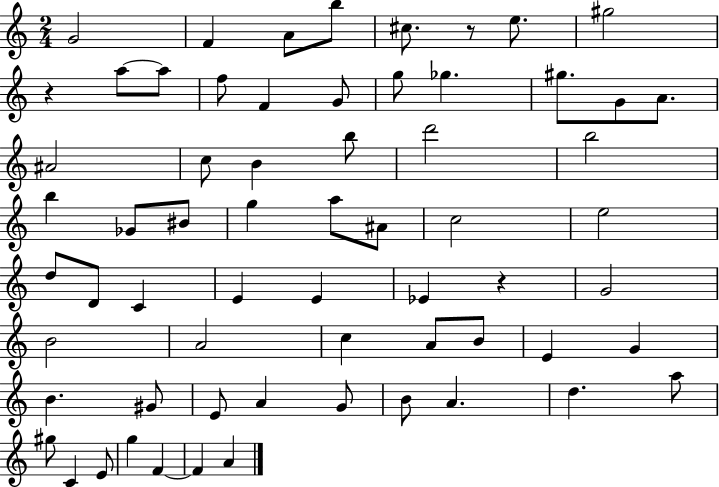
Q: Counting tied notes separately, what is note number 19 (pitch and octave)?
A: C5